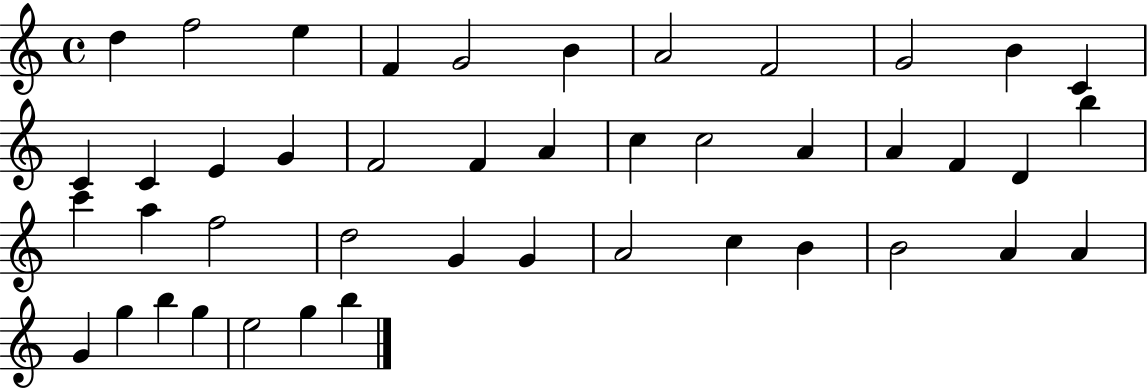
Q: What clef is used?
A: treble